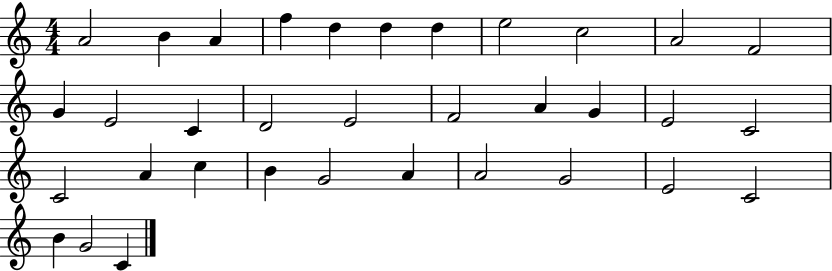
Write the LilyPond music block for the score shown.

{
  \clef treble
  \numericTimeSignature
  \time 4/4
  \key c \major
  a'2 b'4 a'4 | f''4 d''4 d''4 d''4 | e''2 c''2 | a'2 f'2 | \break g'4 e'2 c'4 | d'2 e'2 | f'2 a'4 g'4 | e'2 c'2 | \break c'2 a'4 c''4 | b'4 g'2 a'4 | a'2 g'2 | e'2 c'2 | \break b'4 g'2 c'4 | \bar "|."
}